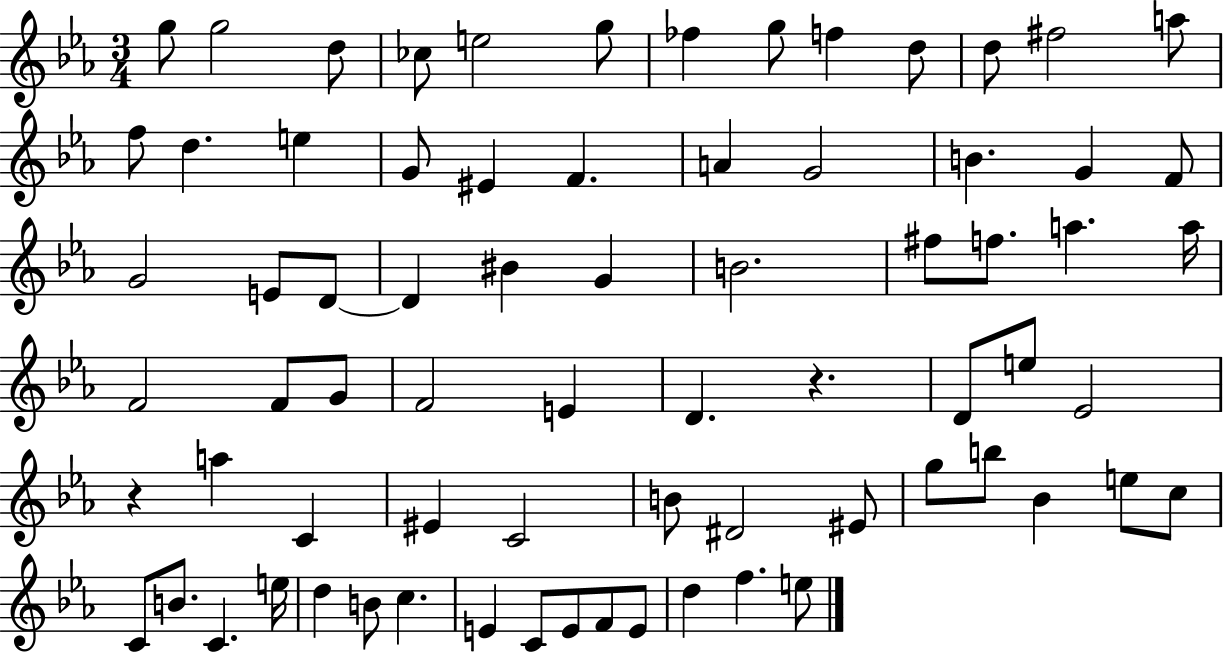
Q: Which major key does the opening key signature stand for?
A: Eb major